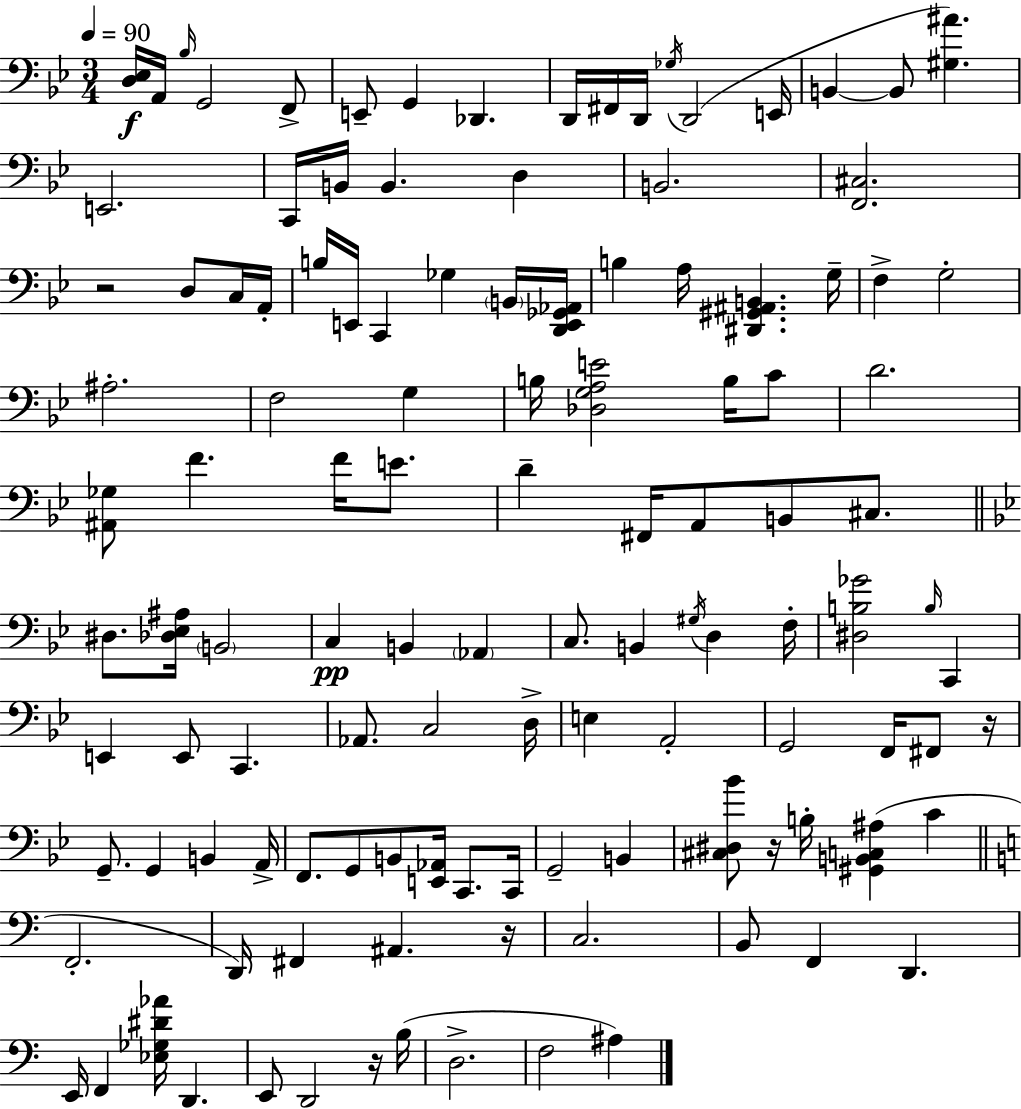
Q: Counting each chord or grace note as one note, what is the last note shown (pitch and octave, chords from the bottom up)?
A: A#3